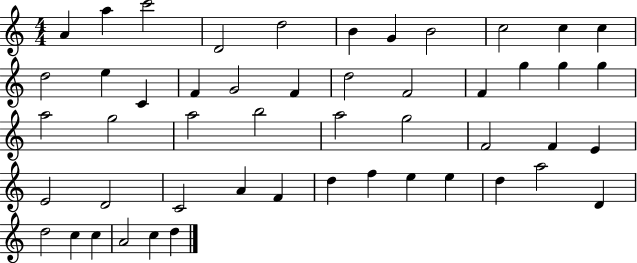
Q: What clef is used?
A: treble